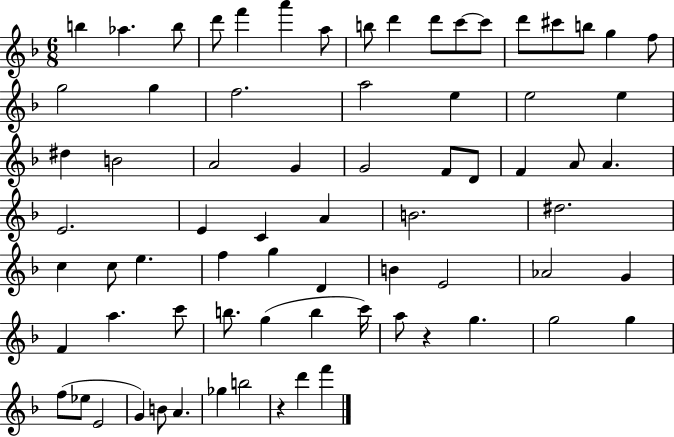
{
  \clef treble
  \numericTimeSignature
  \time 6/8
  \key f \major
  b''4 aes''4. b''8 | d'''8 f'''4 a'''4 a''8 | b''8 d'''4 d'''8 c'''8~ c'''8 | d'''8 cis'''8 b''8 g''4 f''8 | \break g''2 g''4 | f''2. | a''2 e''4 | e''2 e''4 | \break dis''4 b'2 | a'2 g'4 | g'2 f'8 d'8 | f'4 a'8 a'4. | \break e'2. | e'4 c'4 a'4 | b'2. | dis''2. | \break c''4 c''8 e''4. | f''4 g''4 d'4 | b'4 e'2 | aes'2 g'4 | \break f'4 a''4. c'''8 | b''8. g''4( b''4 c'''16) | a''8 r4 g''4. | g''2 g''4 | \break f''8( ees''8 e'2 | g'4) b'8 a'4. | ges''4 b''2 | r4 d'''4 f'''4 | \break \bar "|."
}